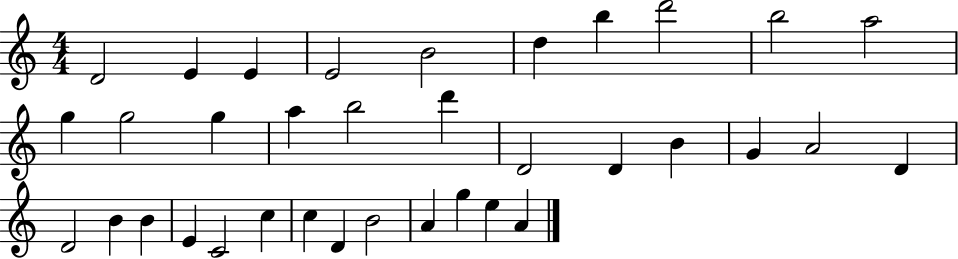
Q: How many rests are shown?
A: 0